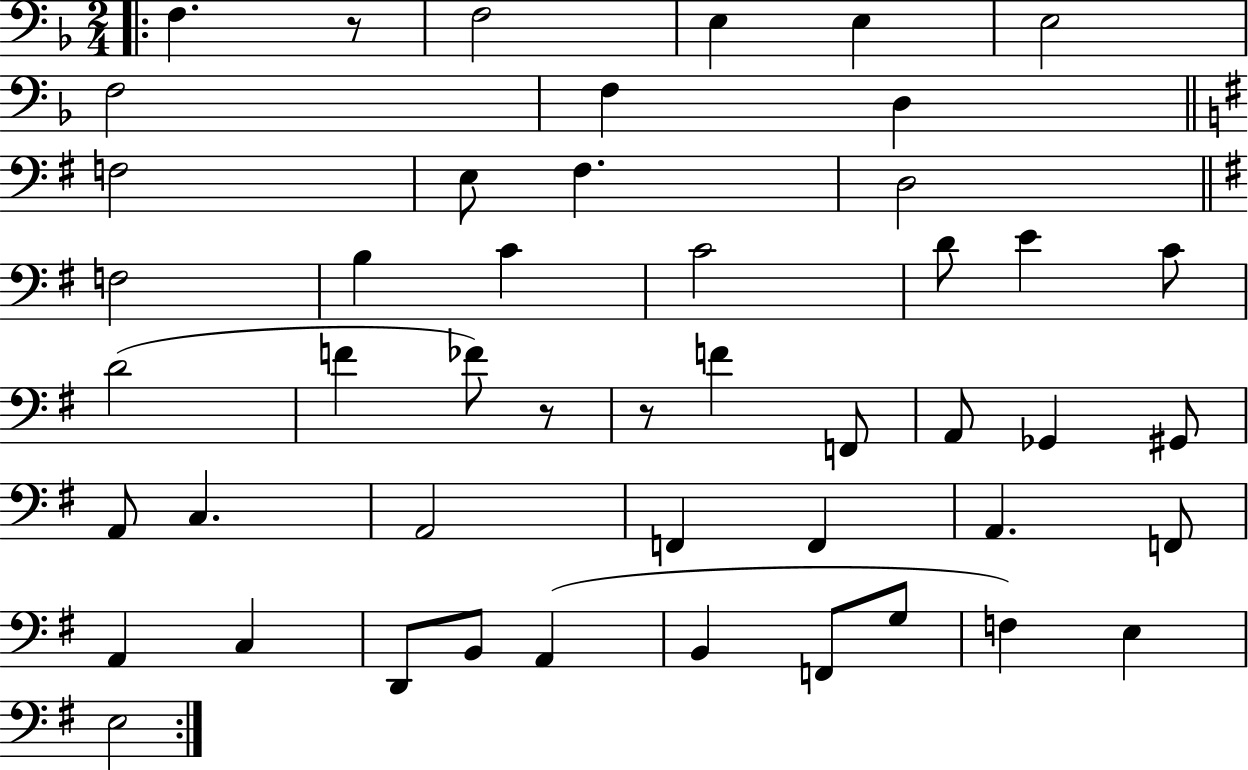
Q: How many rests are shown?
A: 3